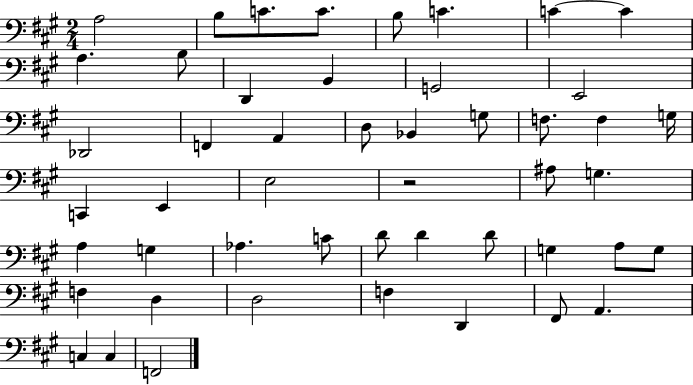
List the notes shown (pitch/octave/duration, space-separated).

A3/h B3/e C4/e. C4/e. B3/e C4/q. C4/q C4/q A3/q. B3/e D2/q B2/q G2/h E2/h Db2/h F2/q A2/q D3/e Bb2/q G3/e F3/e. F3/q G3/s C2/q E2/q E3/h R/h A#3/e G3/q. A3/q G3/q Ab3/q. C4/e D4/e D4/q D4/e G3/q A3/e G3/e F3/q D3/q D3/h F3/q D2/q F#2/e A2/q. C3/q C3/q F2/h